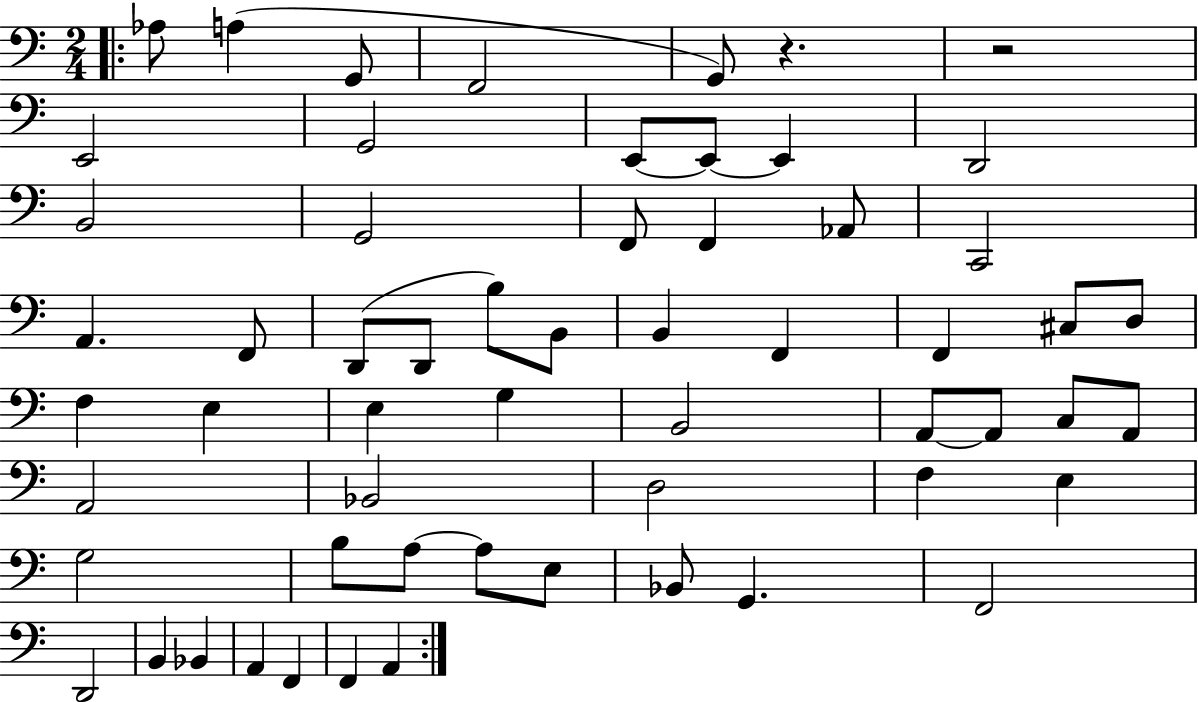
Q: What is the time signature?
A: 2/4